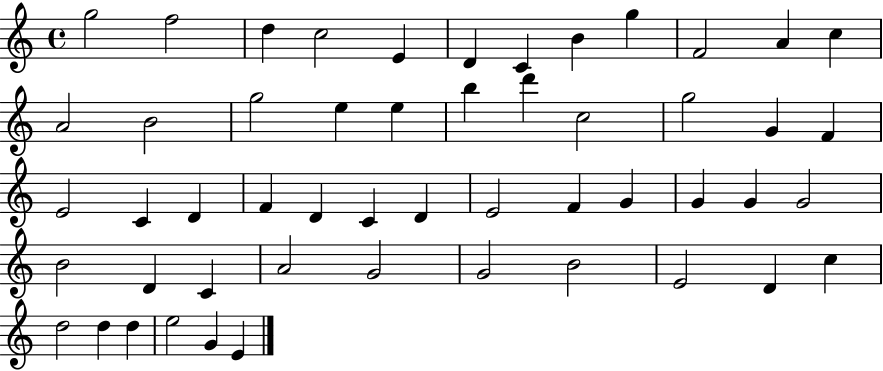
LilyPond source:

{
  \clef treble
  \time 4/4
  \defaultTimeSignature
  \key c \major
  g''2 f''2 | d''4 c''2 e'4 | d'4 c'4 b'4 g''4 | f'2 a'4 c''4 | \break a'2 b'2 | g''2 e''4 e''4 | b''4 d'''4 c''2 | g''2 g'4 f'4 | \break e'2 c'4 d'4 | f'4 d'4 c'4 d'4 | e'2 f'4 g'4 | g'4 g'4 g'2 | \break b'2 d'4 c'4 | a'2 g'2 | g'2 b'2 | e'2 d'4 c''4 | \break d''2 d''4 d''4 | e''2 g'4 e'4 | \bar "|."
}